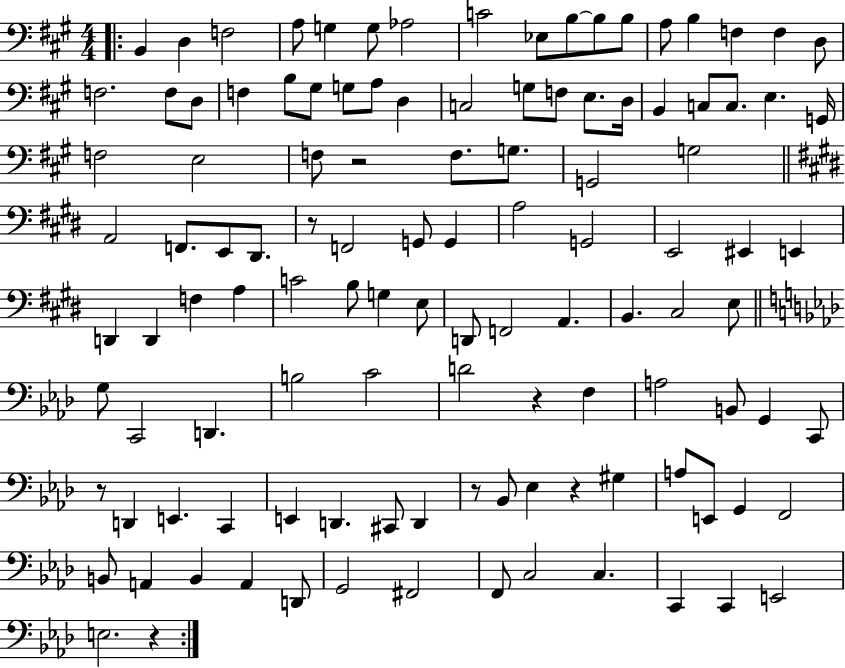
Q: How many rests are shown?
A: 7